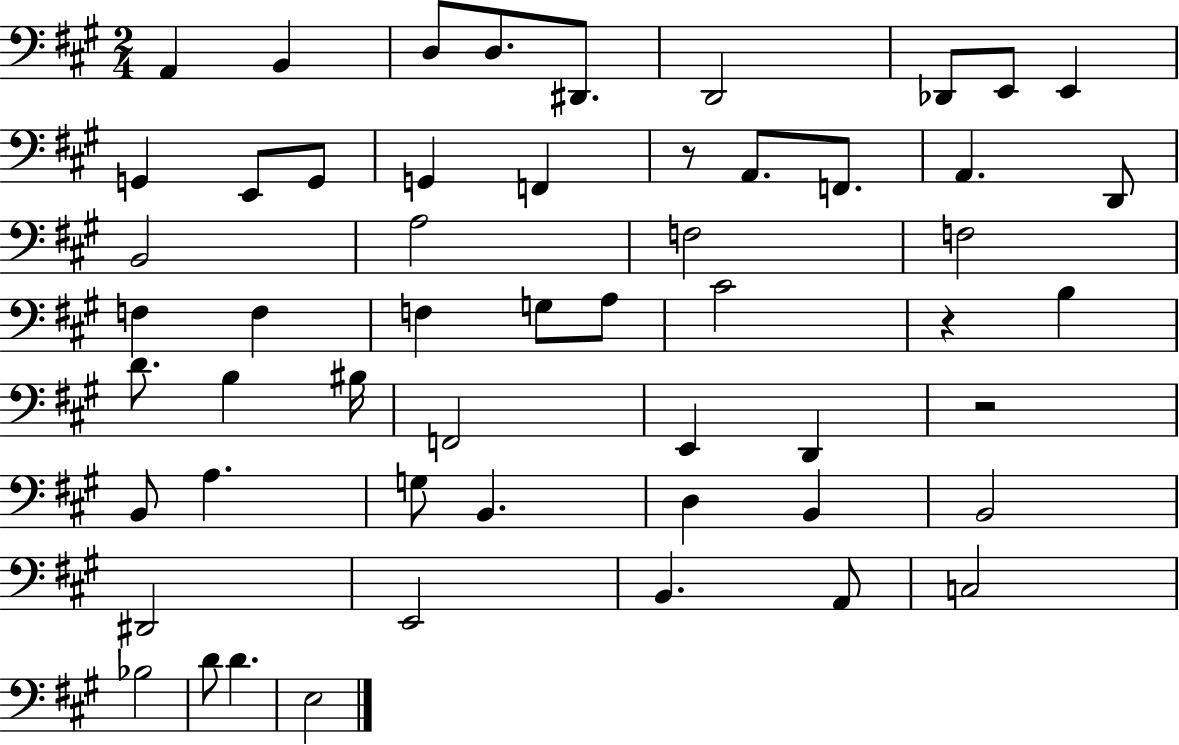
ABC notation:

X:1
T:
M:2/4
L:1/8
K:A clef=bass
A,,2 B,,2 | D, D,3/2 ^D,,3/2 | D,,4 | _D,, E,, E,,2 |
=G,,2 E,, =G,, | =G,,2 =F,,2 | z A,,3/2 =F,,3/2 | A,,3 D,, |
B,,4 | A,4 | =F,4 | =F,4 |
=F,2 =F,2 | =F,2 =G, A, | C4 | z2 B,2 |
D3/2 B,2 ^B,/2 | =F,,4 | E,,2 D,,2 | z4 |
B,, A,3 | =G, B,,3 | D,2 B,,2 | B,,4 |
^D,,4 | E,,4 | B,,3 A,, | =C,4 |
_B,4 | D D3 | E,4 |]